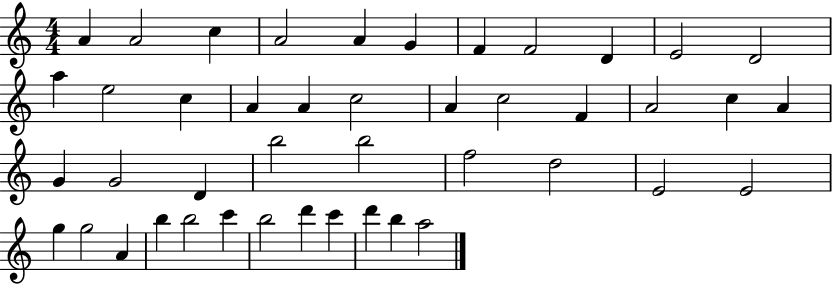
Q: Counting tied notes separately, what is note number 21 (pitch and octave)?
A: A4